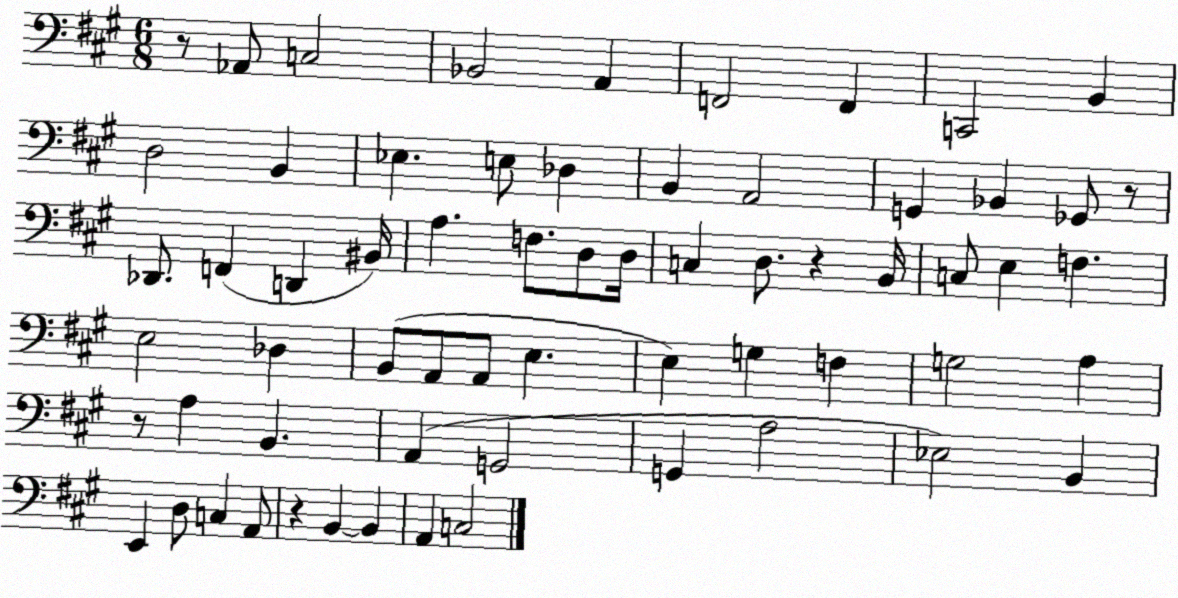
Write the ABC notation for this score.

X:1
T:
M:6/8
L:1/8
K:A clef=bass
z _A,, =C,4 | _B,,4 A,,2 | =F,,4 =F,,2 | =C,,4 B,,2 |
D,4 B,,2 | _E,3 =E, _D,2 | B,,2 A,,4 | =G,,2 _B,,2 _G,, z |
_D,,3/2 (=F,,2 =D,,2 ^B,,/2) | A,3 =F,3/2 D, D,/2 | =C,2 D,3/2 z2 B,,/2 | =C, E,2 =F,3 |
E,4 _D,2 | (B,, A,, A,, E,3 | E,2) =G,2 =F,2 | =G,4 A,2 |
z A,2 B,,3 | (A,,2 =G,,4 | =G,,2 A,4 | _E,4) B,,2 |
E,,2 D, =C,2 A,, | z2 B,,2- B,,2 | A,,2 =C,4 |]